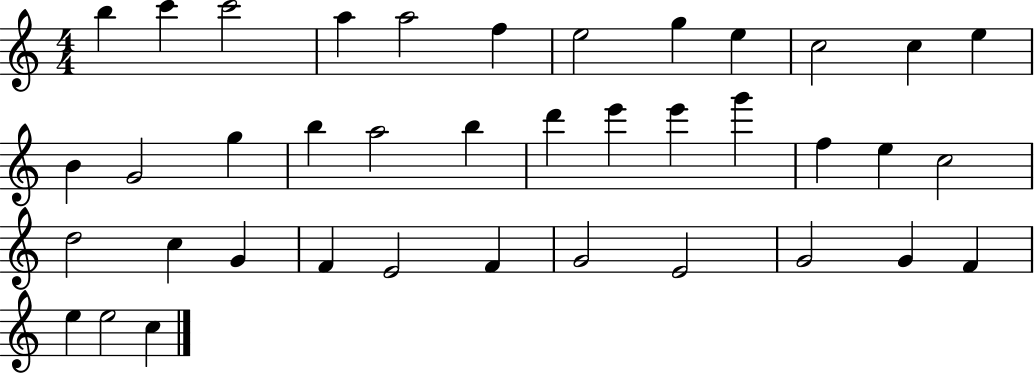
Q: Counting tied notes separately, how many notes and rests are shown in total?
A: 39